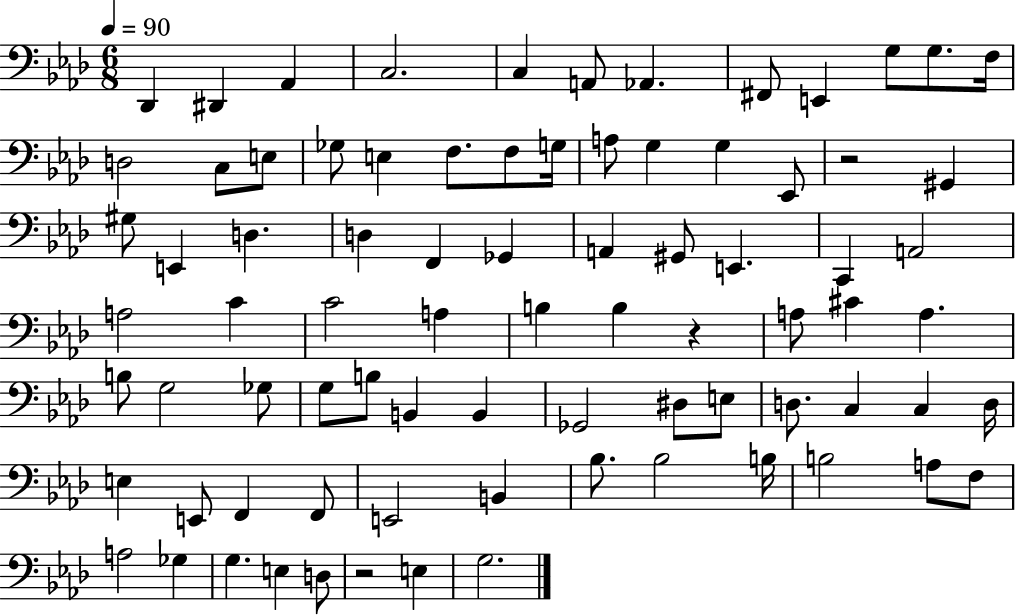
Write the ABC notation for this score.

X:1
T:
M:6/8
L:1/8
Q:1/4=90
K:Ab clef=bass
D,,2 ^D,,2 A,,2 | C,6 | C,2 =A,, _A,,3 | ^F,, =E,,2 G, G,3/2 =F,/2 |
=D,4 C, =E, | _G, =E,2 F,3/2 F, =G,/2 | =A, G,2 G,2 E,, | z4 ^G,,2 |
^G, =E,,2 =D,3 | =D,2 F,,2 _G,,2 | =A,,2 ^G,, =E,,3 | C,,2 =A,,4 |
=A,4 C2 | C4 =A,2 | =B,2 =B,2 z2 | =A, ^C2 =A,3 |
=B, G,4 _G, | G, =B, =B,,2 =B,,2 | _G,,4 ^D, =E, | =D,3/2 C,2 C,2 =D,/2 |
=E,2 =E,, F,,2 F,, | =E,,4 =B,,2 | B,3/2 B,4 =B,/2 | =B,4 =A, F, |
=A,4 _G,2 | G,3 =E,2 =D, | z4 =E,2 | G,6 |]